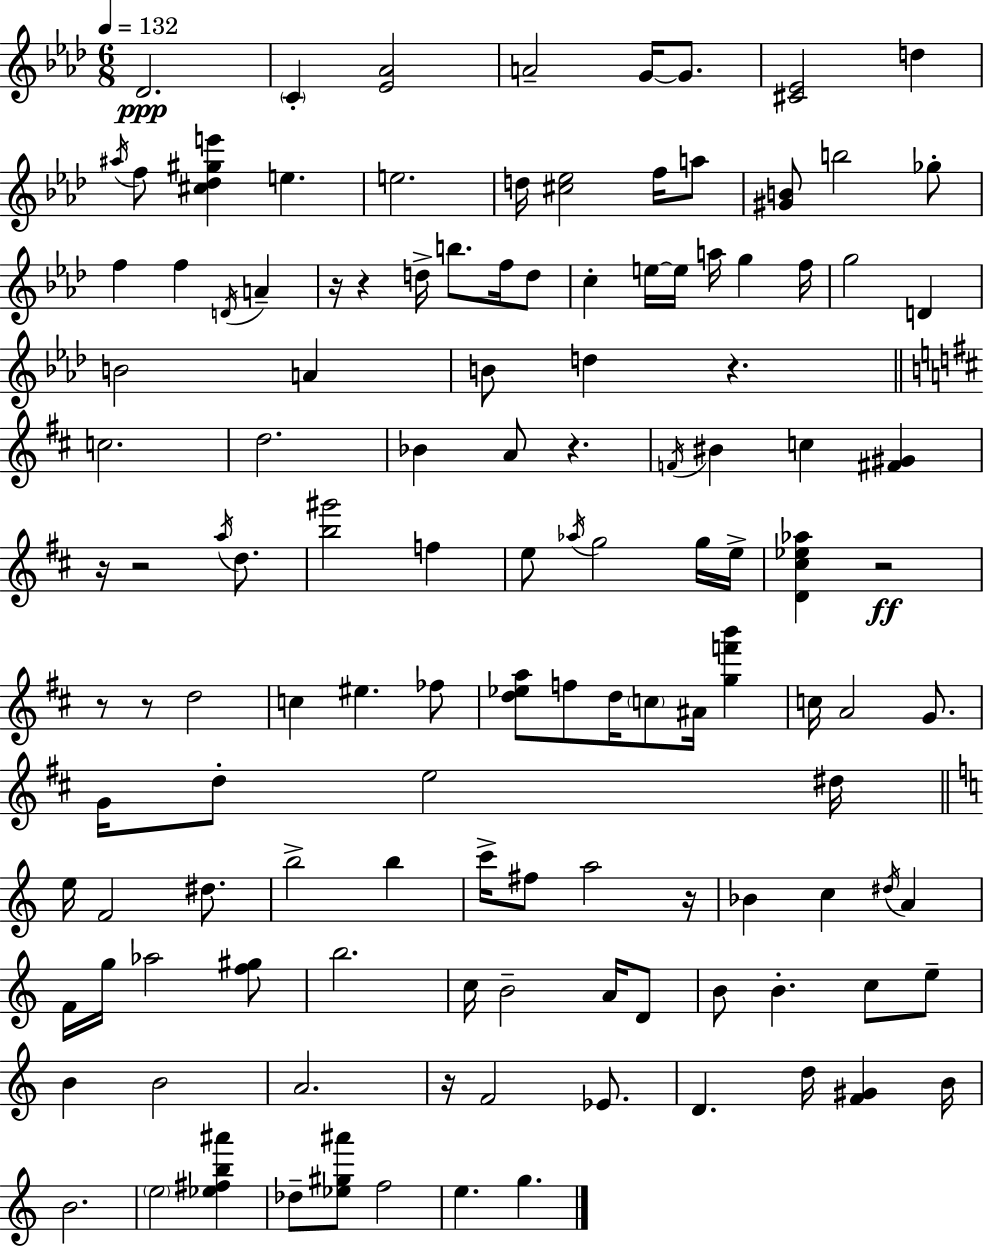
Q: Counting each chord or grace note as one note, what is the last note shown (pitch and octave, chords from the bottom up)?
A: G5